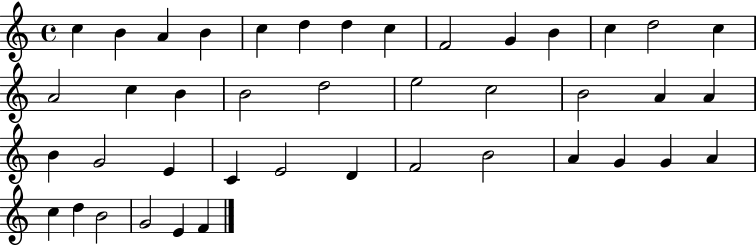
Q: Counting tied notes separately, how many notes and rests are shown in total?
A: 42